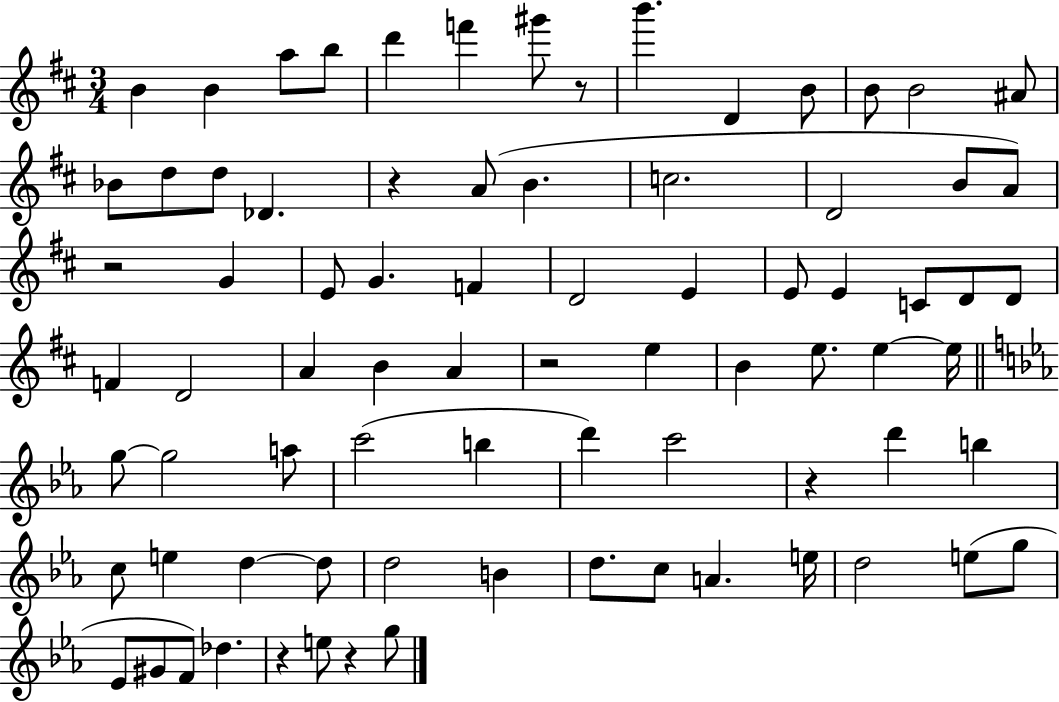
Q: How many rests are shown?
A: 7